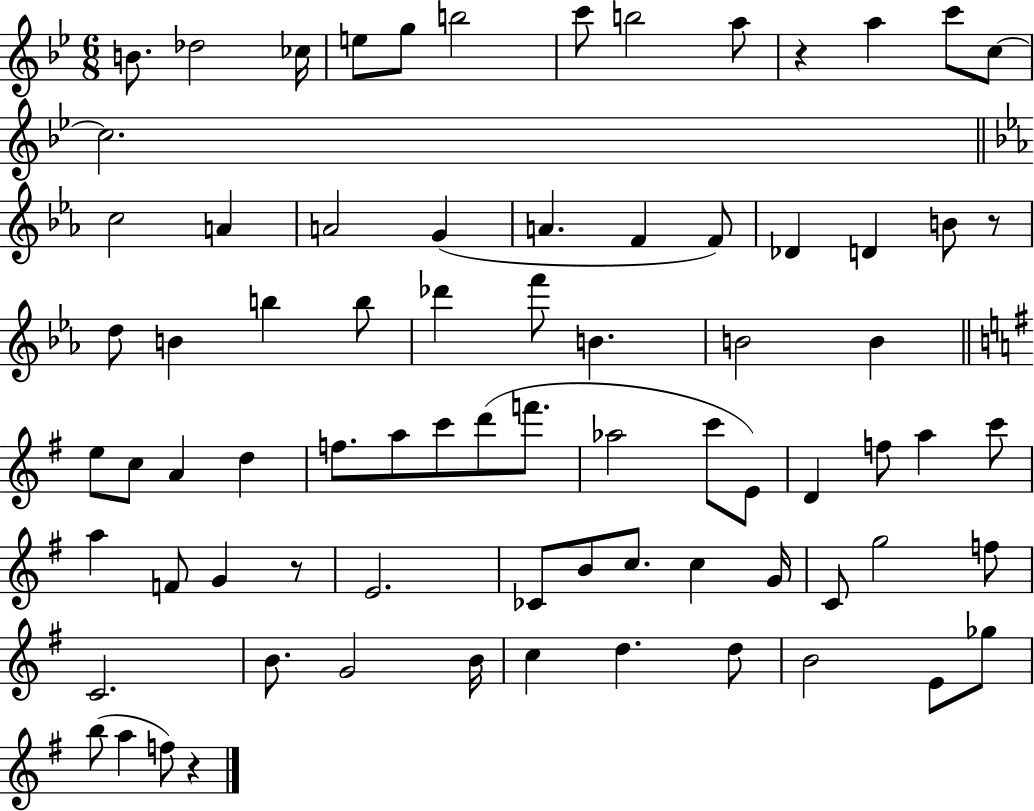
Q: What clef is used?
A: treble